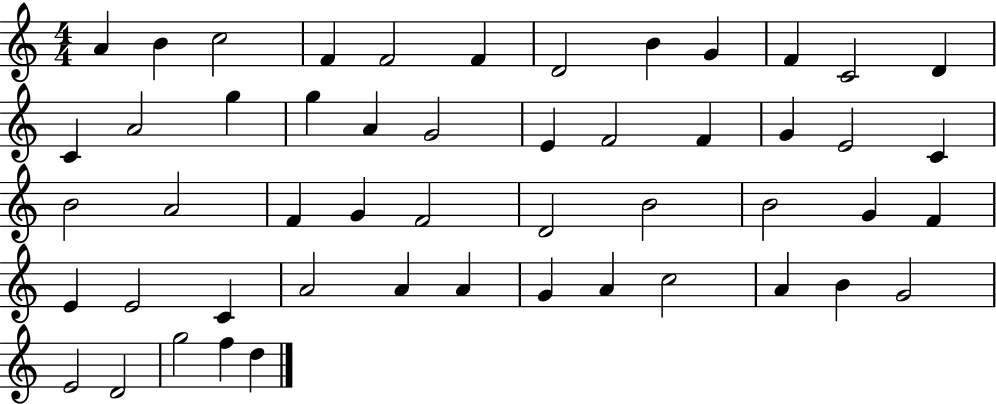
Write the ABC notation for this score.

X:1
T:
M:4/4
L:1/8
K:C
A2 B2 c4 | F2 F4 F2 | D4 B2 G2 | F2 C4 D2 |
C2 A4 g2 | g2 A2 G4 | E2 F4 F2 | G2 E4 C2 |
B4 A4 | F2 G2 F4 | D4 B4 | B4 G2 F2 |
E2 E4 C2 | A4 A2 A2 | G2 A2 c4 | A2 B2 G4 |
E4 D4 | g4 f2 d2 |]